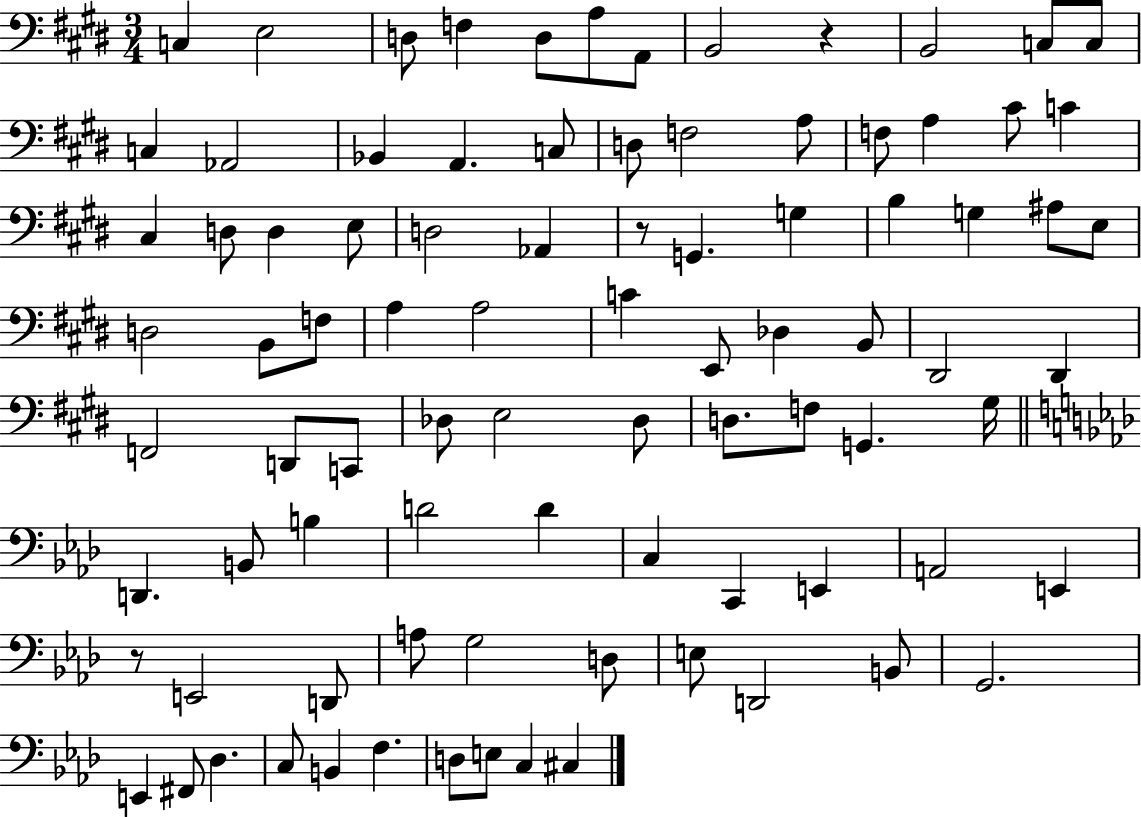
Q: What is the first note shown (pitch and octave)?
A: C3